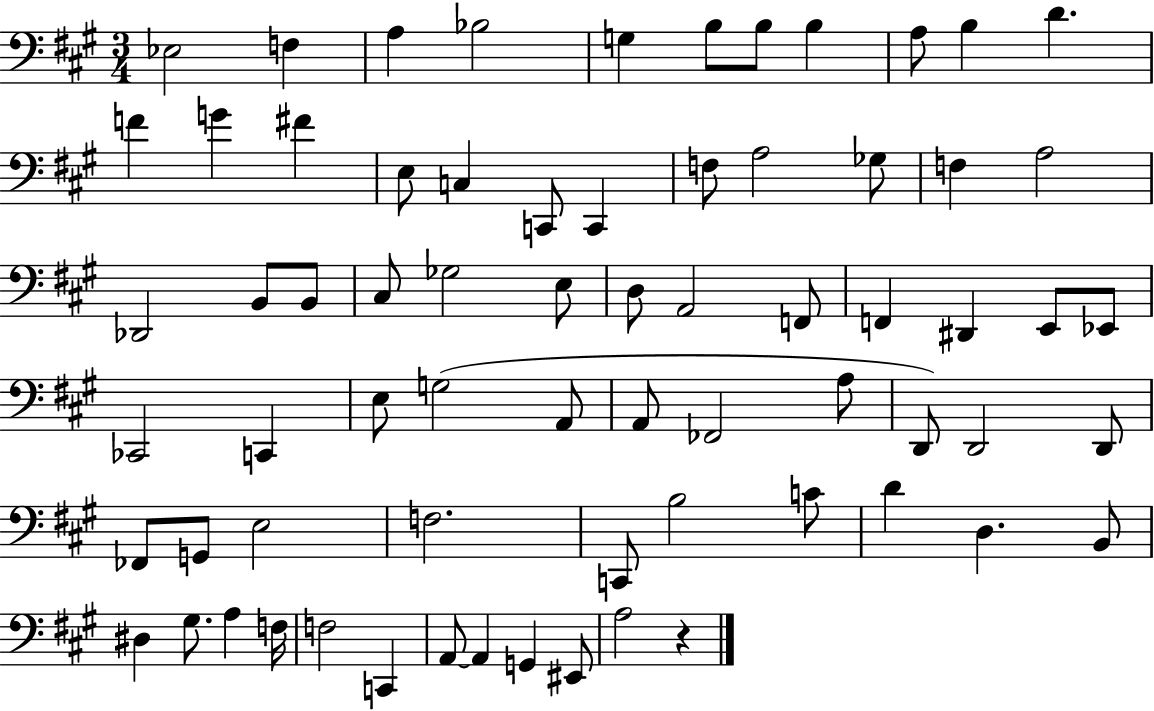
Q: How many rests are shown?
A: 1